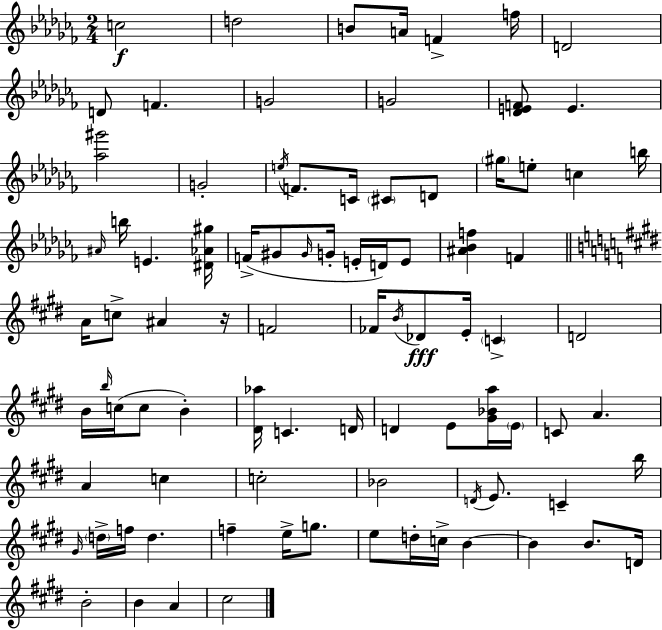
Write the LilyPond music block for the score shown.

{
  \clef treble
  \numericTimeSignature
  \time 2/4
  \key aes \minor
  c''2\f | d''2 | b'8 a'16 f'4-> f''16 | d'2 | \break d'8 f'4. | g'2 | g'2 | <des' e' f'>8 e'4. | \break <aes'' gis'''>2 | g'2-. | \acciaccatura { e''16 } f'8. c'16 \parenthesize cis'8 d'8 | \parenthesize gis''16 e''8-. c''4 b''16 | \break \grace { ais'16 } b''16 e'4. <dis' aes' gis''>16 | f'16->( gis'8 \grace { gis'16 } g'16-. e'16-. d'16) e'8 | <ais' bes' f''>4 f'4 | \bar "||" \break \key e \major a'16 c''8-> ais'4 r16 | f'2 | fes'16 \acciaccatura { b'16 } des'8\fff e'16-. \parenthesize c'4-> | d'2 | \break b'16 \grace { b''16 } c''16( c''8 b'4-.) | <dis' aes''>16 c'4. d'16 | d'4 e'8 <gis' bes' a''>16 \parenthesize e'16 | c'8 a'4. | \break a'4 c''4 | c''2-. | bes'2 | \acciaccatura { d'16 } e'8. c'4-- b''16 | \break \grace { gis'16 } \parenthesize d''16-> f''16 d''4. | f''4-- e''16-> g''8. | e''8 d''16-. c''16-> b'4~ | b'4 b'8. d'16 | \break b'2-. | b'4 a'4 | cis''2 | \bar "|."
}